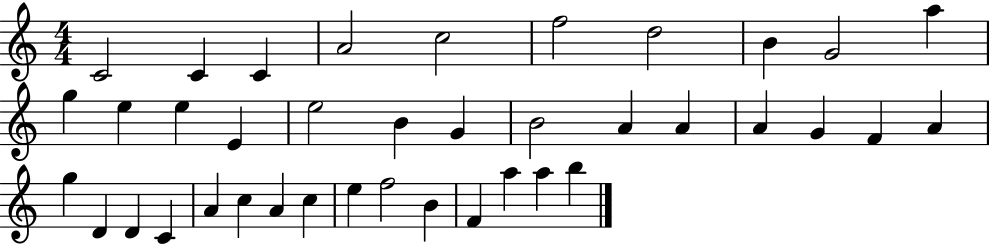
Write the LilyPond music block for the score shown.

{
  \clef treble
  \numericTimeSignature
  \time 4/4
  \key c \major
  c'2 c'4 c'4 | a'2 c''2 | f''2 d''2 | b'4 g'2 a''4 | \break g''4 e''4 e''4 e'4 | e''2 b'4 g'4 | b'2 a'4 a'4 | a'4 g'4 f'4 a'4 | \break g''4 d'4 d'4 c'4 | a'4 c''4 a'4 c''4 | e''4 f''2 b'4 | f'4 a''4 a''4 b''4 | \break \bar "|."
}